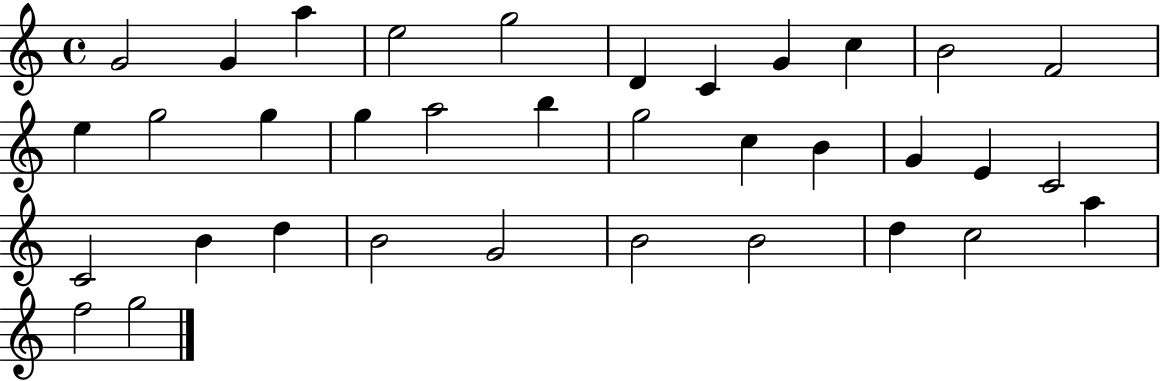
{
  \clef treble
  \time 4/4
  \defaultTimeSignature
  \key c \major
  g'2 g'4 a''4 | e''2 g''2 | d'4 c'4 g'4 c''4 | b'2 f'2 | \break e''4 g''2 g''4 | g''4 a''2 b''4 | g''2 c''4 b'4 | g'4 e'4 c'2 | \break c'2 b'4 d''4 | b'2 g'2 | b'2 b'2 | d''4 c''2 a''4 | \break f''2 g''2 | \bar "|."
}